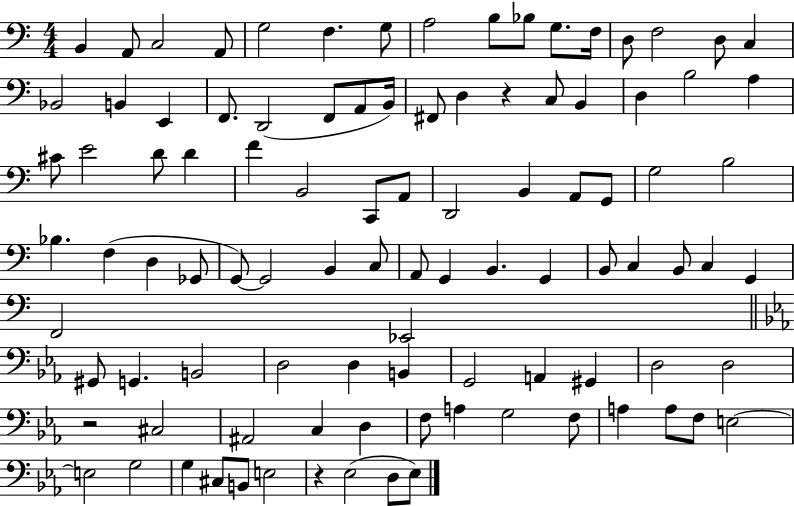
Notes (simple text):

B2/q A2/e C3/h A2/e G3/h F3/q. G3/e A3/h B3/e Bb3/e G3/e. F3/s D3/e F3/h D3/e C3/q Bb2/h B2/q E2/q F2/e. D2/h F2/e A2/e B2/s F#2/e D3/q R/q C3/e B2/q D3/q B3/h A3/q C#4/e E4/h D4/e D4/q F4/q B2/h C2/e A2/e D2/h B2/q A2/e G2/e G3/h B3/h Bb3/q. F3/q D3/q Gb2/e G2/e G2/h B2/q C3/e A2/e G2/q B2/q. G2/q B2/e C3/q B2/e C3/q G2/q F2/h Eb2/h G#2/e G2/q. B2/h D3/h D3/q B2/q G2/h A2/q G#2/q D3/h D3/h R/h C#3/h A#2/h C3/q D3/q F3/e A3/q G3/h F3/e A3/q A3/e F3/e E3/h E3/h G3/h G3/q C#3/e B2/e E3/h R/q Eb3/h D3/e Eb3/e